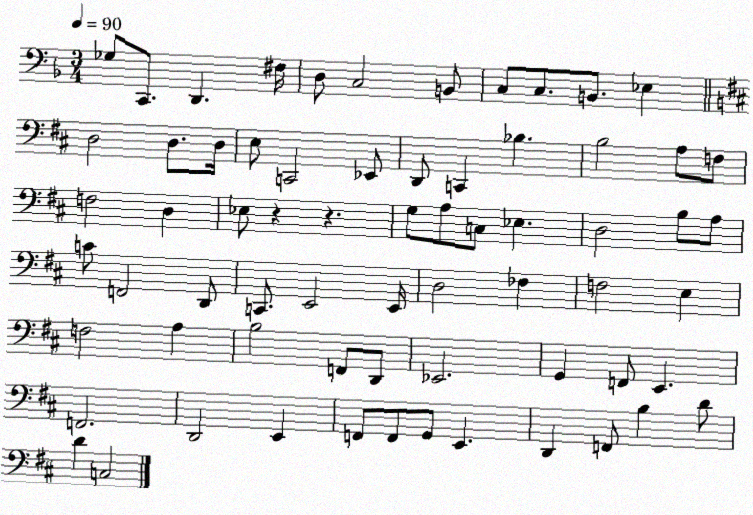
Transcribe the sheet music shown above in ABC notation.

X:1
T:
M:3/4
L:1/8
Q:1/4=90
K:F clef=bass
_G, C,,3/2 D,,3 ^F,/2 | D, C,4 =B,, | C, C,3/2 =B,,3/2 _E,2 ||
K:Bm clef=bass
D,4 D,3/2 D,/2 | E, =C,,4 _E,, | D,, =C,,2 _B,3 | B,4 A, =F, |
=F,4 D,2 | _E, z2 z3 | G, A, =C, _E,3 | D,4 B, A, |
=C =F,,4 D,, | =C,,3/2 E,,4 E,,/2 | D,4 _F,2 | =F,4 E,2 |
=F,4 A,2 | B,4 =F,, D,, | _E,,6 | G,,2 =F,, E,,3 |
=F,,6 | D,,4 E,,2 | =F,, =F,, G,, E,,3 | D,,2 =F,, B,2 D |
D2 =C,4 |]